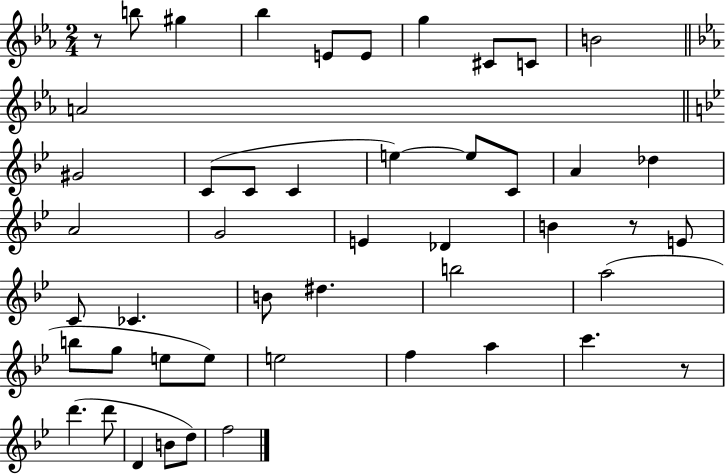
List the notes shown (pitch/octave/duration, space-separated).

R/e B5/e G#5/q Bb5/q E4/e E4/e G5/q C#4/e C4/e B4/h A4/h G#4/h C4/e C4/e C4/q E5/q E5/e C4/e A4/q Db5/q A4/h G4/h E4/q Db4/q B4/q R/e E4/e C4/e Cb4/q. B4/e D#5/q. B5/h A5/h B5/e G5/e E5/e E5/e E5/h F5/q A5/q C6/q. R/e D6/q. D6/e D4/q B4/e D5/e F5/h